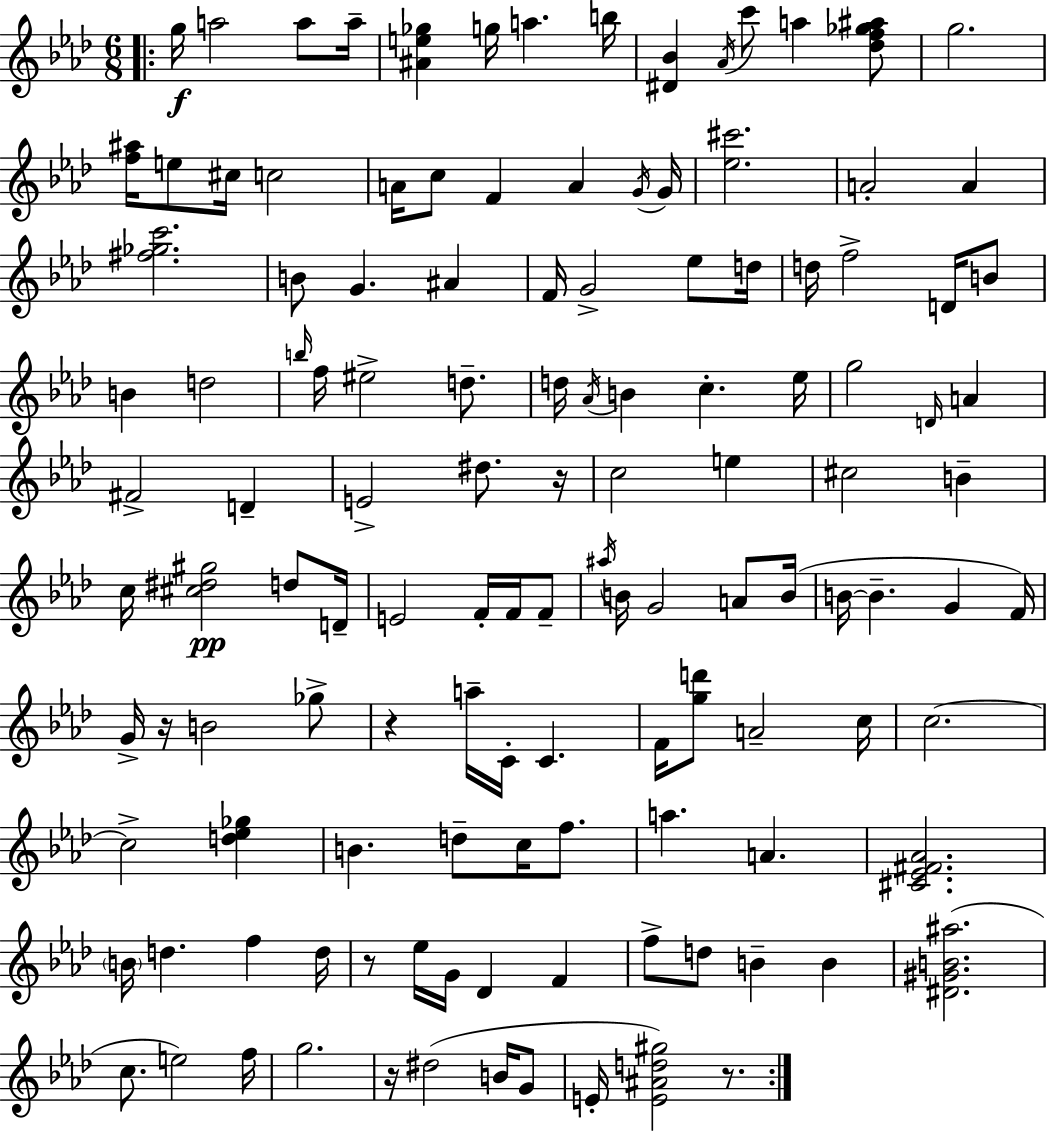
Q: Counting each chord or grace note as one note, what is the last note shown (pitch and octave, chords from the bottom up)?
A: [E4,A#4,D5,G#5]